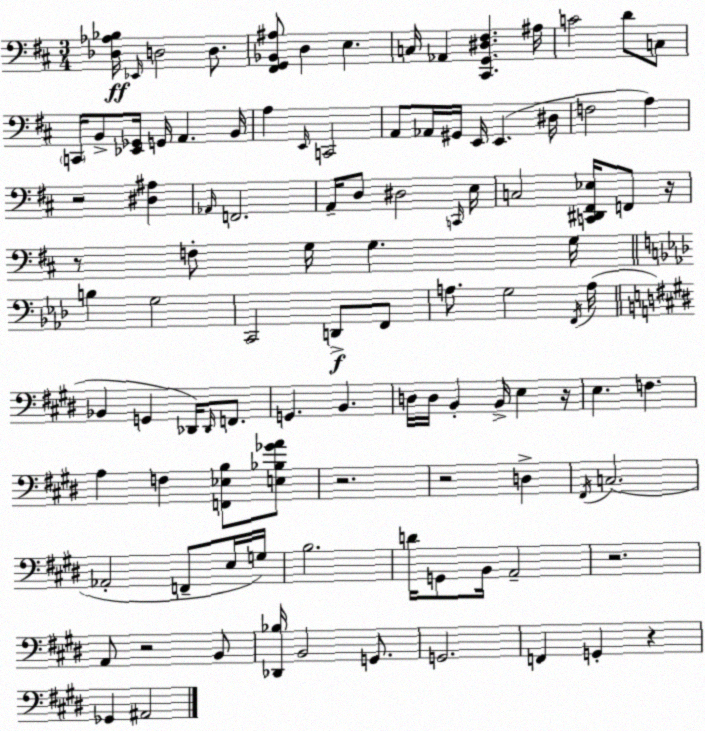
X:1
T:
M:3/4
L:1/8
K:D clef=bass
!ff![_D,_A,_B,]/2 {_E,,/2} =D,4 =D,3/2 | [F,,G,,_B,,^A,] D,2 E,3 | =C,/2 _A,,2 [^C,,G,,^D,F,]3 ^A,/2 | =C4 D =C, |
=C,,/2 !accent!B,, [_E,,_G,,]/2 =G,,/2 A,,3 B,,/2 | A,2 {E,,/2} =C,,4 | A,, _A,,/2 ^G,,/2 E,,/2 (E,,3 ^D,/2 | =F,4 A,2) |
z4 [^D,^A,]2 | {_A,,/2} =F,,6 | !tenuto!A,,/2 D, ^D,4 {=C,,/2} E,/2 | =C,4 [=C,,^D,,F,,_E,]/2 =F,, z/2 |
z .=F, G,/2 G,3 G,/2 ||
K:Fm clef=bass
=B,2 G,4 | C,,4 !f!!accent!=D,, F,, | =A,3/2 G,4 {/F,,/2} (=A,/2 ||
K:E clef=bass
_B,,2 =G,,2 _D,,/2) {_D,,/2} =F,,3/2 | =G,,3 B,,3 | =D,/2 =D,/2 .B,,2 !accent!B,,/2 E,2 z/2 | E,3 =F,3 |
A,2 =F,2 [=F,,_E,B,] [=E,_B,_GA] | z6 | z4 !accent!=D,2 | {/F,,/2} (=C,6 |
._A,,4 !tenuto!=F,, E,/2 =G,/2) | B,6 | =D/2 =G,, B,,/2 !tenuto!A,,4 | z6 |
A,, z4 B,, | [_D,,_B,]/2 =B,,4 =G,,3/2 | =G,,6 | =F,,2 .=G,,2 z2 |
_G,,2 ^A,,4 |]